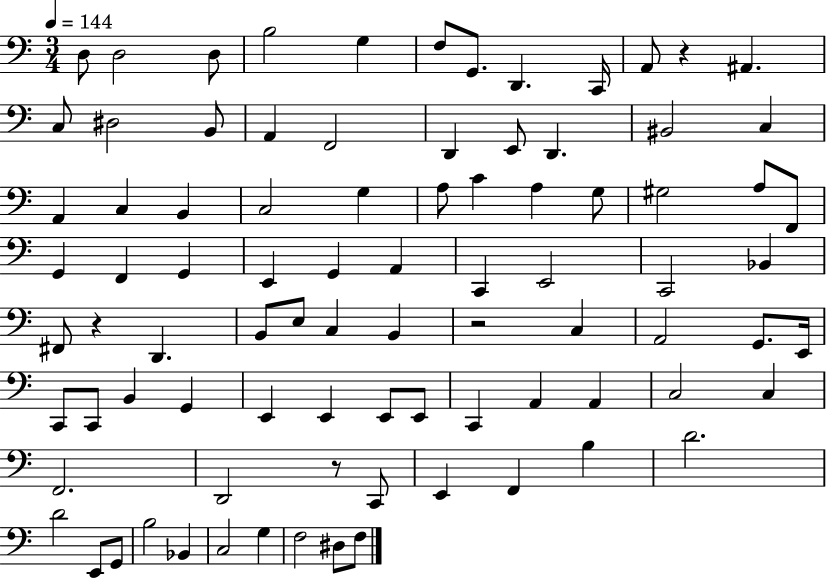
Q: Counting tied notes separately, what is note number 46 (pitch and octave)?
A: B2